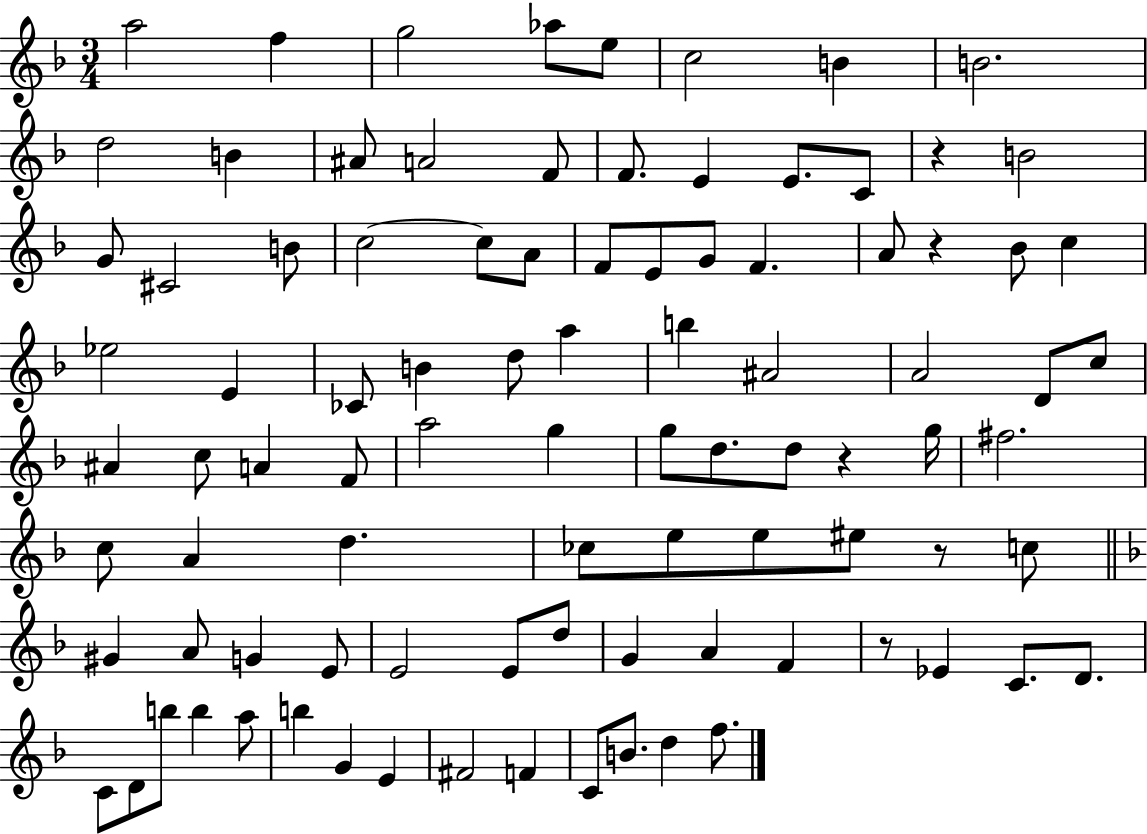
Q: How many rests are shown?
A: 5